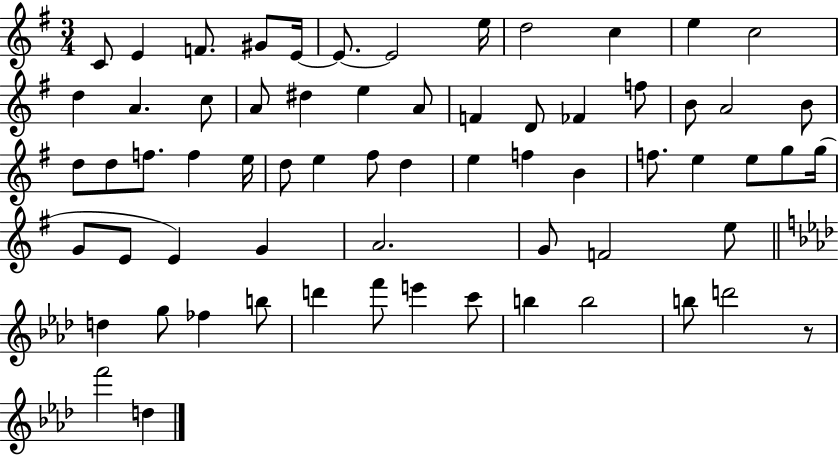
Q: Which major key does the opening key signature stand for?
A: G major